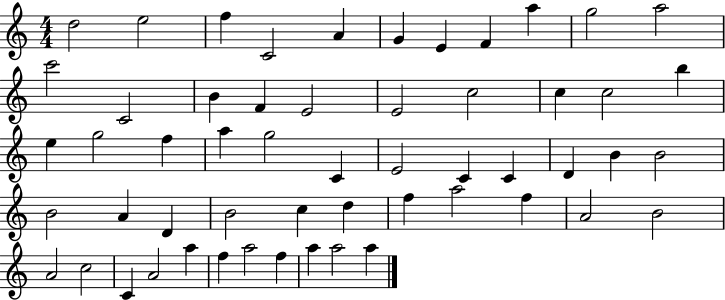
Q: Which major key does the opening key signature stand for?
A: C major